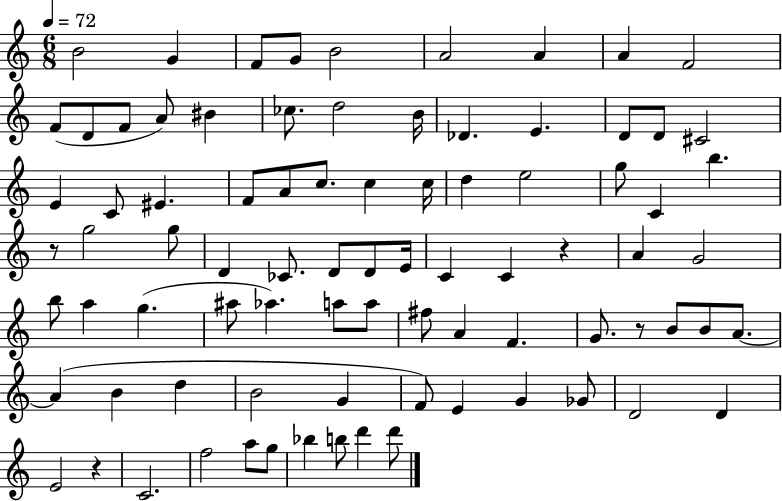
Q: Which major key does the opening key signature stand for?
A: C major